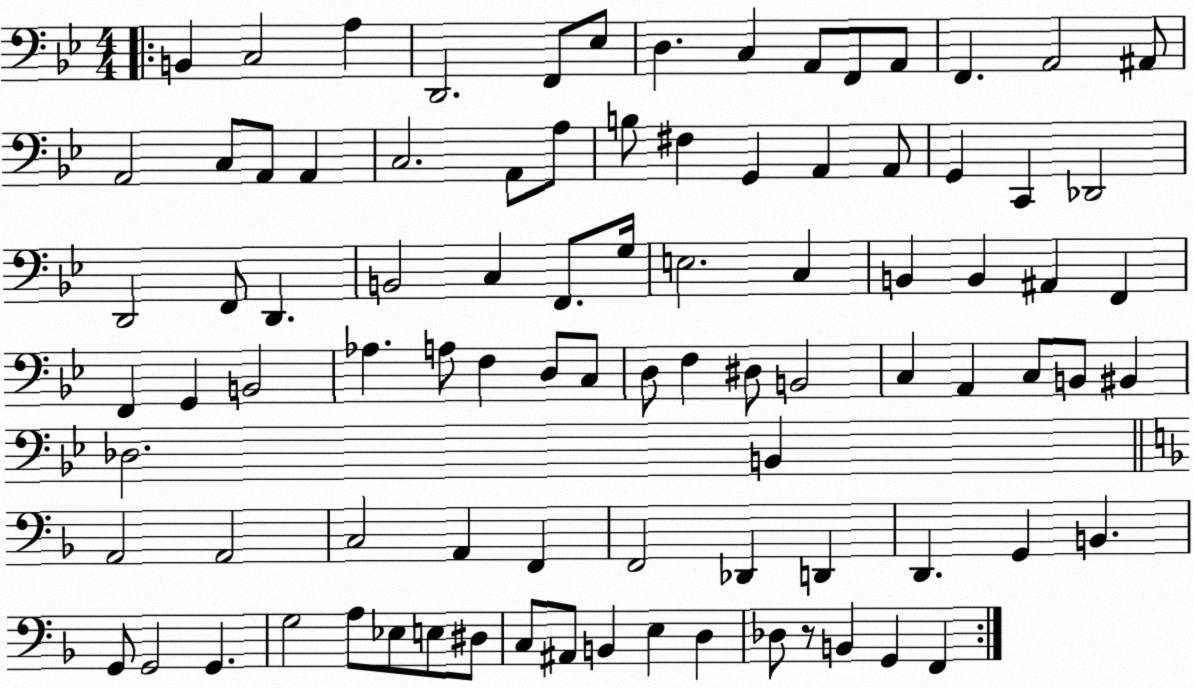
X:1
T:
M:4/4
L:1/8
K:Bb clef=bass
|: =B,,2 C,4 A,2 | D,,6 F,, E, | D,3 C,2 A,, F,, A,, | F,,3 A,,4 ^A,, |
A,,4 C, A,, A,,2 | C,6 A,, A, | =B, ^F,2 G,,2 A,,2 A,, | G,,2 C,,2 _D,,4 |
D,,4 F,, D,,3 | =B,,4 C,2 F,,3/2 G,/2 | =E,6 C,2 | =B,,2 =B,,2 ^A,,2 F,,2 |
F,,2 G,,2 =B,,4 | _A,3 =A, F,2 D, C, | D, F,2 ^D, =B,,4 | C,2 A,,2 C, =B,, ^B,,2 |
_D,6 =B,,2 ||
K:F clef=bass
A,,4 A,,4 | C,4 A,,2 F,,2 | F,,4 _D,,2 =D,,2 | D,,3 G,,2 =B,,3 |
G,, G,,4 G,,3 | G,4 A, _E, =E, ^D, | C, ^A,, =B,,2 E,2 D,2 | _D, z =B,,2 G,,2 F,,2 :|